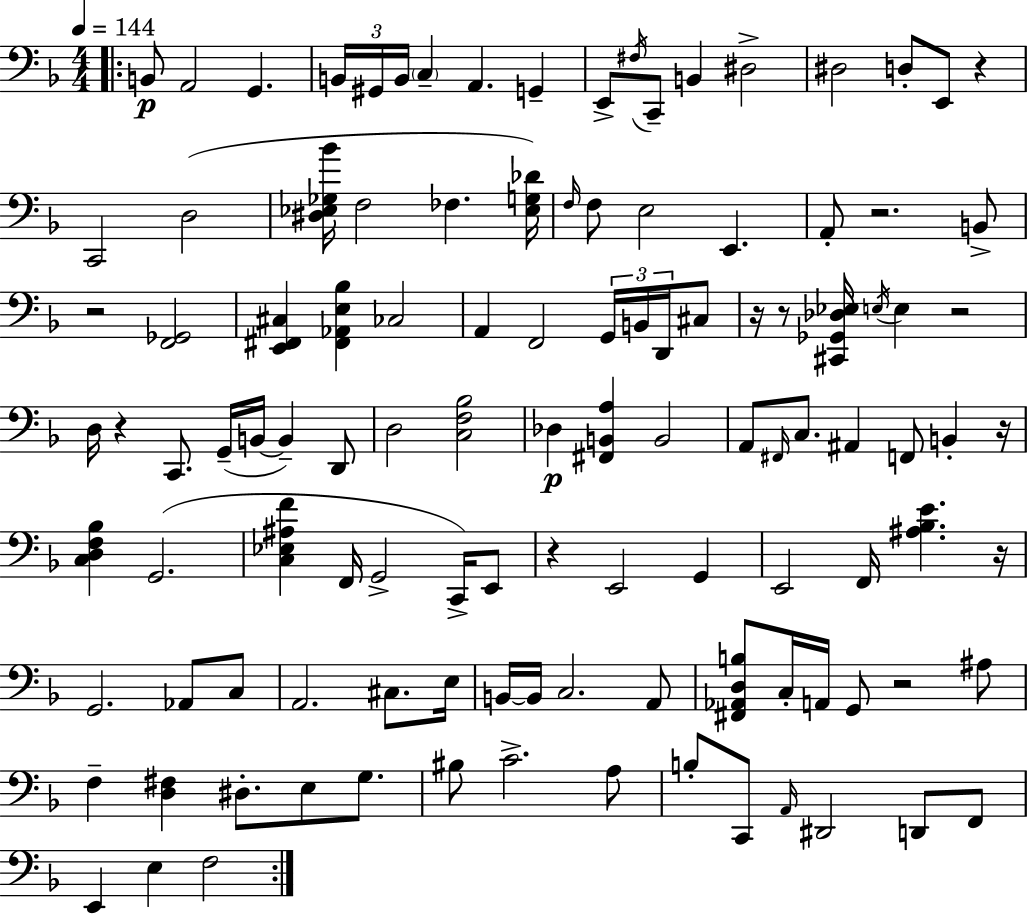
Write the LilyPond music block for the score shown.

{
  \clef bass
  \numericTimeSignature
  \time 4/4
  \key d \minor
  \tempo 4 = 144
  \repeat volta 2 { \bar ".|:" b,8\p a,2 g,4. | \tuplet 3/2 { b,16 gis,16 b,16 } \parenthesize c4-- a,4. g,4-- | e,8-> \acciaccatura { fis16 } c,8-- b,4 dis2-> | dis2 d8-. e,8 r4 | \break c,2 d2( | <dis ees ges bes'>16 f2 fes4. <ees g des'>16) | \grace { f16 } f8 e2 e,4. | a,8-. r2. b,8-> | \break r2 <f, ges,>2 | <e, fis, cis>4 <fis, aes, e bes>4 ces2 | a,4 f,2 \tuplet 3/2 { g,16 b,16 d,16 } cis8 | r16 r8 <cis, ges, des ees>16 \acciaccatura { e16 } e4 r2 | \break d16 r4 c,8. g,16--( b,16~ b,4--) d,8 | d2 <c f bes>2 | des4\p <fis, b, a>4 b,2 | a,8 \grace { fis,16 } c8. ais,4 f,8 b,4-. r16 | \break <c d f bes>4 g,2.( | <c ees ais f'>4 f,16 g,2-> c,16->) e,8 | r4 e,2 g,4 | e,2 f,16 <ais bes e'>4. r16 | \break g,2. aes,8 c8 | a,2. cis8. e16 | b,16~ b,16 c2. a,8 | <fis, aes, d b>8 c16-. a,16 g,8 r2 ais8 | \break f4-- <d fis>4 dis8.-. e8 g8. | bis8 c'2.-> a8 | b8-. c,8 \grace { a,16 } dis,2 d,8 f,8 | e,4 e4 f2 | \break }
}